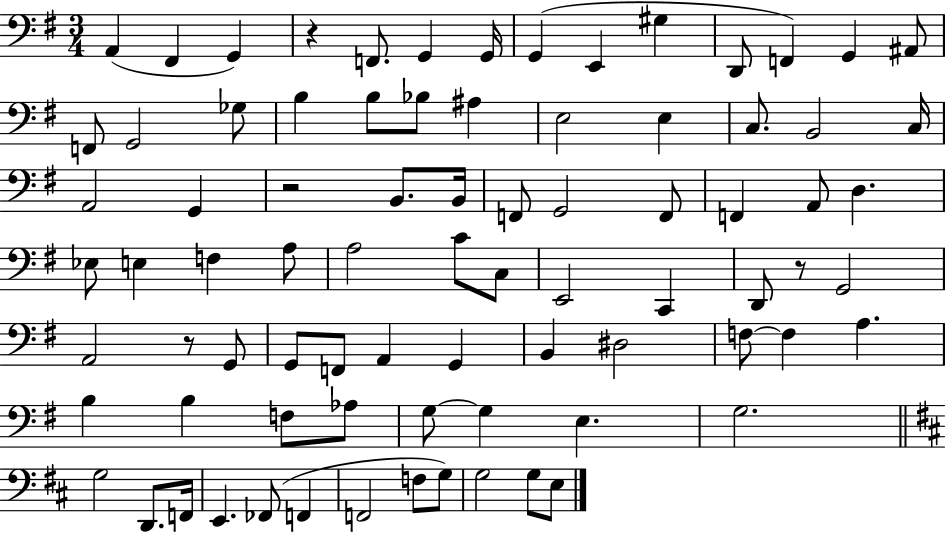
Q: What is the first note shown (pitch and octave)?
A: A2